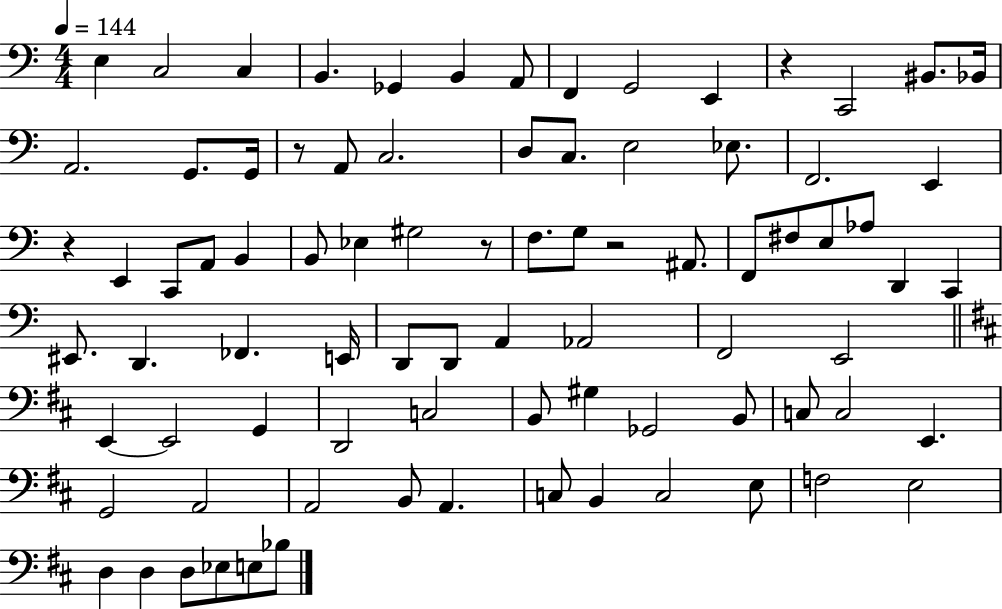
{
  \clef bass
  \numericTimeSignature
  \time 4/4
  \key c \major
  \tempo 4 = 144
  e4 c2 c4 | b,4. ges,4 b,4 a,8 | f,4 g,2 e,4 | r4 c,2 bis,8. bes,16 | \break a,2. g,8. g,16 | r8 a,8 c2. | d8 c8. e2 ees8. | f,2. e,4 | \break r4 e,4 c,8 a,8 b,4 | b,8 ees4 gis2 r8 | f8. g8 r2 ais,8. | f,8 fis8 e8 aes8 d,4 c,4 | \break eis,8. d,4. fes,4. e,16 | d,8 d,8 a,4 aes,2 | f,2 e,2 | \bar "||" \break \key d \major e,4~ e,2 g,4 | d,2 c2 | b,8 gis4 ges,2 b,8 | c8 c2 e,4. | \break g,2 a,2 | a,2 b,8 a,4. | c8 b,4 c2 e8 | f2 e2 | \break d4 d4 d8 ees8 e8 bes8 | \bar "|."
}